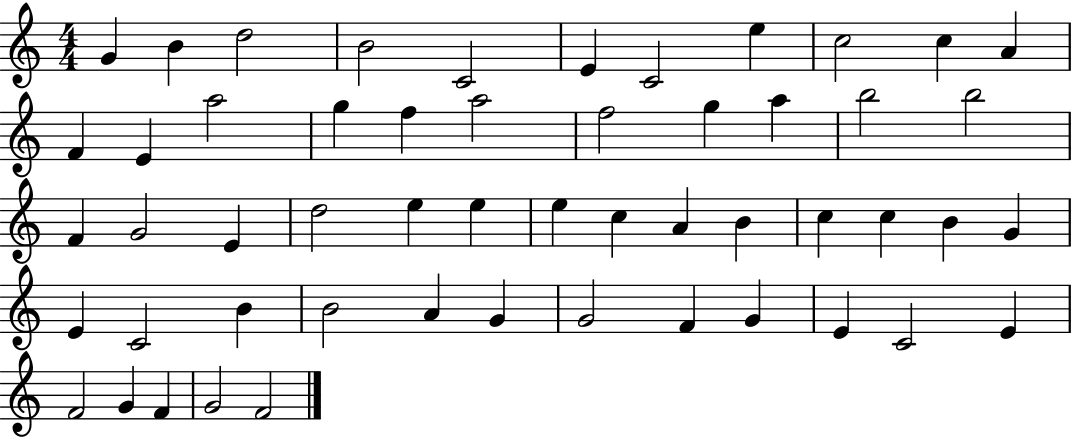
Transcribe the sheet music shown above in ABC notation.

X:1
T:
M:4/4
L:1/8
K:C
G2 B2 d4 | B4 C4 | E2 C4 e2 | c4 c2 A2 |
F2 E2 a4 | g2 f2 a4 | f4 g2 a2 | b4 b4 |
F2 G4 E2 | d4 e2 e2 | e2 c2 A2 B2 | c2 c2 B2 G2 |
E2 C4 B2 | B4 A2 G2 | G4 F2 G2 | E2 C4 E2 |
F4 G2 F2 | G4 F4 |]